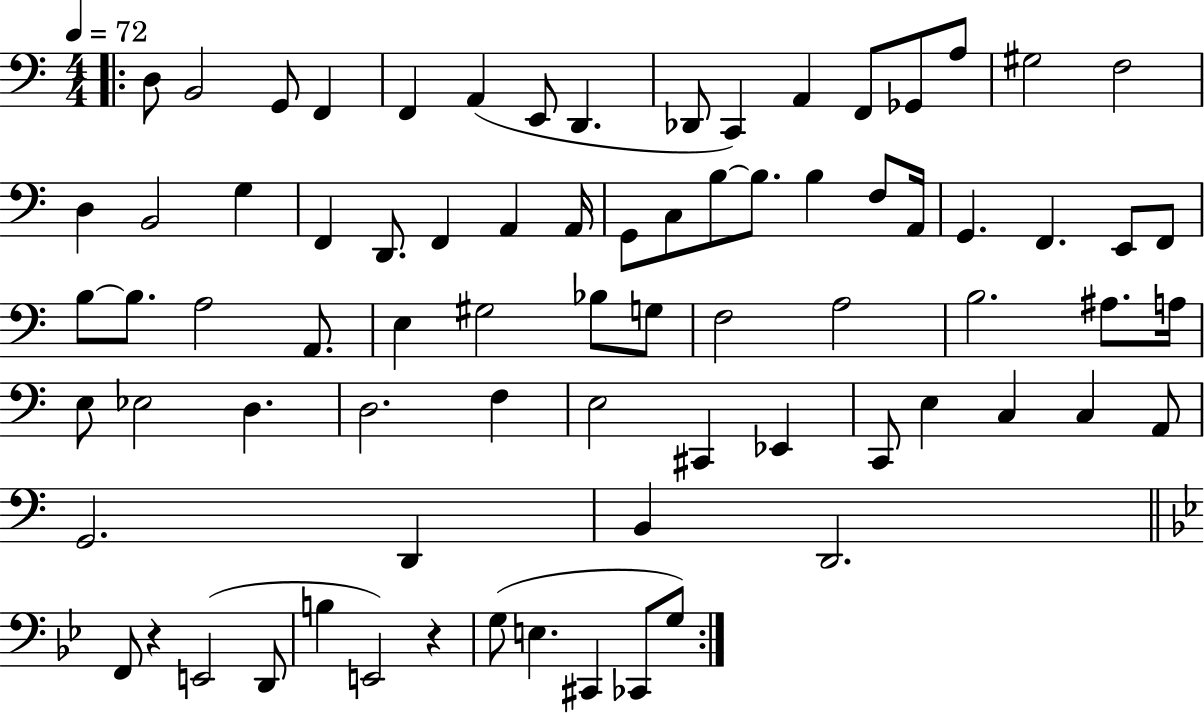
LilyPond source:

{
  \clef bass
  \numericTimeSignature
  \time 4/4
  \key c \major
  \tempo 4 = 72
  \repeat volta 2 { \bar ".|:" d8 b,2 g,8 f,4 | f,4 a,4( e,8 d,4. | des,8 c,4) a,4 f,8 ges,8 a8 | gis2 f2 | \break d4 b,2 g4 | f,4 d,8. f,4 a,4 a,16 | g,8 c8 b8~ b8. b4 f8 a,16 | g,4. f,4. e,8 f,8 | \break b8~ b8. a2 a,8. | e4 gis2 bes8 g8 | f2 a2 | b2. ais8. a16 | \break e8 ees2 d4. | d2. f4 | e2 cis,4 ees,4 | c,8 e4 c4 c4 a,8 | \break g,2. d,4 | b,4 d,2. | \bar "||" \break \key bes \major f,8 r4 e,2( d,8 | b4 e,2) r4 | g8( e4. cis,4 ces,8 g8) | }
}